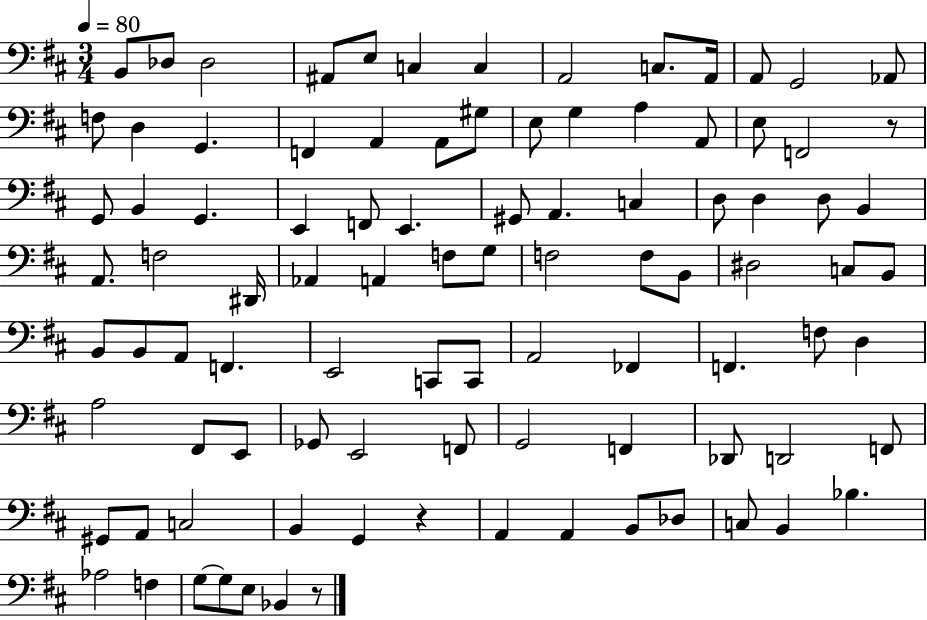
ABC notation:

X:1
T:
M:3/4
L:1/8
Q:1/4=80
K:D clef=bass
B,, _D, _D,4 | ^A,, E, =C,2 =C,2 | A,,4 =C,3/2 A,,/2 | A,, G,,4 _A,, |
=F, D,2 G,,3 | =F,,2 A,,2 A,, ^G, | E, G,2 A,2 A,, | E, =F,,4 z |
G,, B,,2 G,,3 | E,,2 =F,, E,,3 | ^G,, A,,3 =C,2 | D, D,2 D, B,,2 |
A,,3/2 =F,4 ^D,,/2 | _A,,2 =A,,2 =F, G, | =F,4 =F, B,, | ^D,4 =C, B,, |
B,, B,, A,, =F,,3 | E,,4 =C,, =C,, | A,,4 _F,,2 | =F,,3 =F, D,2 |
A,4 F,, E,, | _G,, E,,4 =F,, | G,,4 =F,,2 | _D,, =D,,4 =F,, |
^G,, A,, =C,4 | B,,2 G,,2 z2 | A,,2 A,,2 B,, _D, | =C, B,,2 _B,3 |
_A,4 =F,2 | G,- G, E, _B,,2 z |]